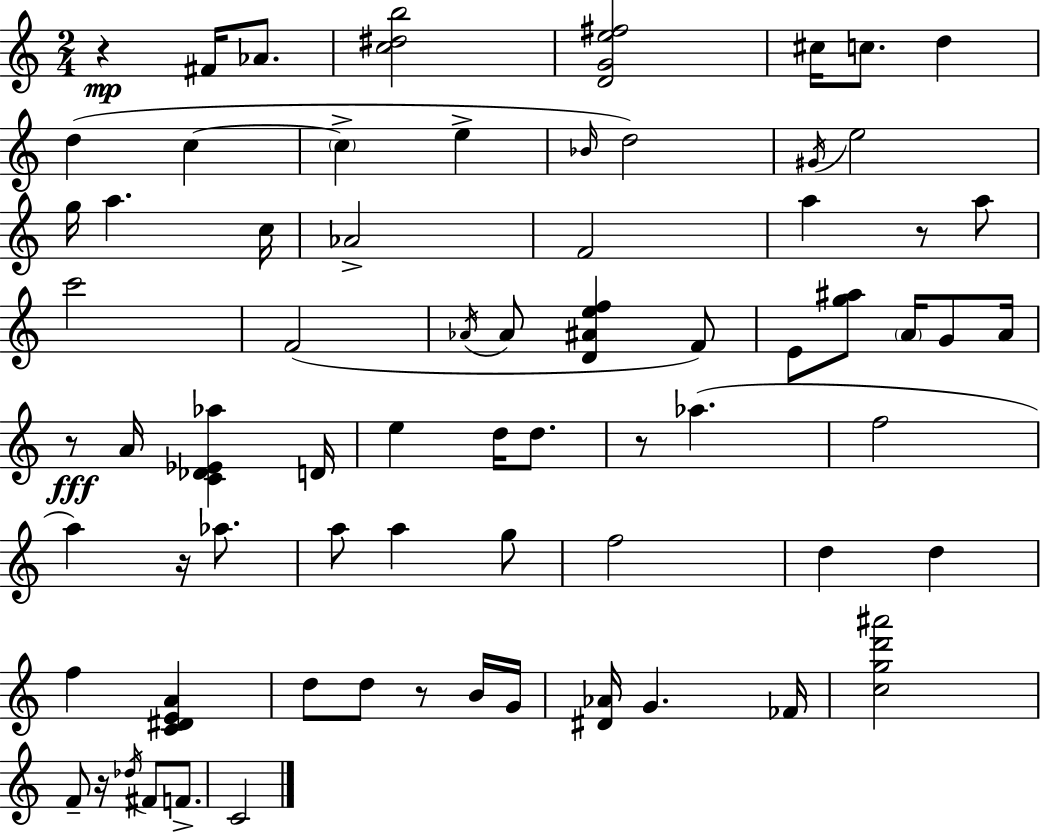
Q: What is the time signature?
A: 2/4